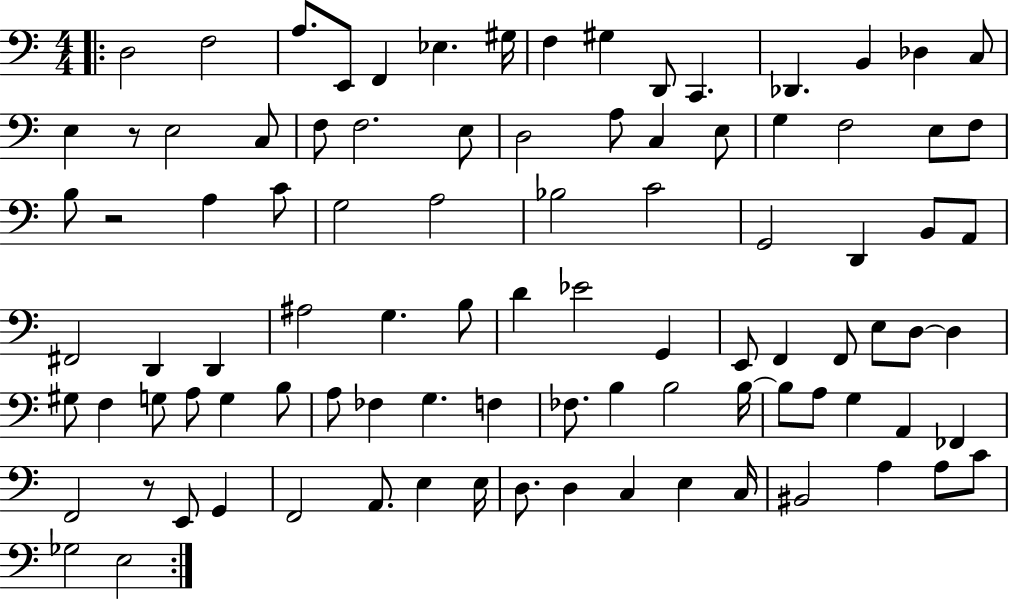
X:1
T:
M:4/4
L:1/8
K:C clef=bass
|: D,4 F,4 | A,3/2 E,, F,,2 _E,3 ^G,/2 | F,2 ^G,2 D,, C,,3 | _D,,3 B,,2 _D,2 C, |
E,2 z E,4 C, | F, F,6 E, | D,4 A, C,2 E, | G,2 F,4 E, F, |
B, z4 A,2 C | G,4 A,4 | _B,4 C4 | G,,4 D,,2 B,, A,, |
^F,,4 D,,2 D,,2 | ^A,4 G,3 B, | D2 _E4 G,,2 | E,, F,,2 F,, E, D,- D,2 |
^G, F,2 =G, A, =G,2 B, | A, _F,2 G,3 =F,2 | _F,3/2 B,2 B,4 B,/2- | B, A, G,2 A,,2 _F,,2 |
F,,4 z E,, G,,2 | F,,4 A,,3/2 E,2 E,/2 | D,3/2 D,2 C,2 E,2 C,/2 | ^B,,4 A,2 A, C |
_G,4 E,4 :|